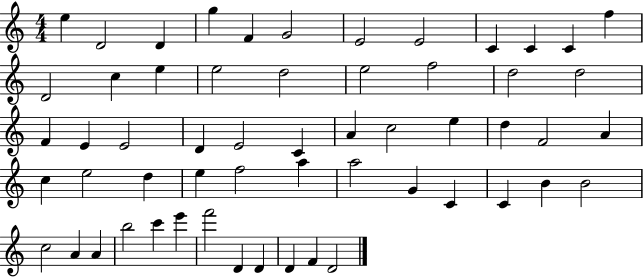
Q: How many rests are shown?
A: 0